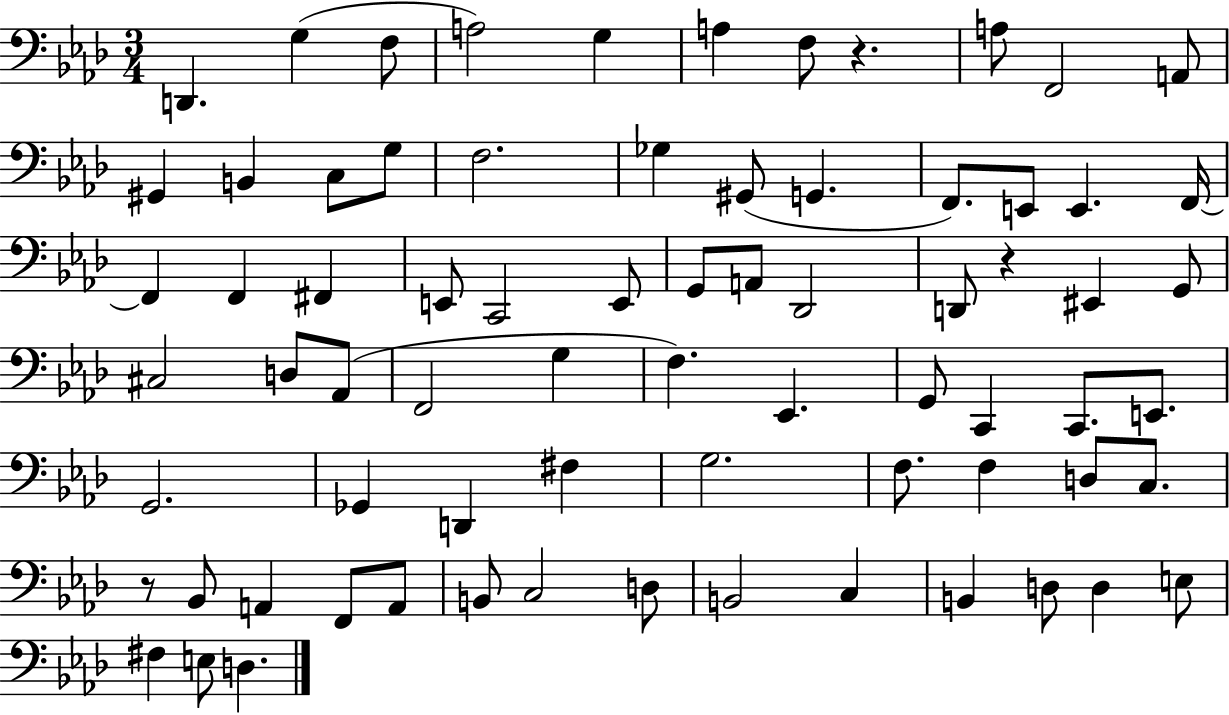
D2/q. G3/q F3/e A3/h G3/q A3/q F3/e R/q. A3/e F2/h A2/e G#2/q B2/q C3/e G3/e F3/h. Gb3/q G#2/e G2/q. F2/e. E2/e E2/q. F2/s F2/q F2/q F#2/q E2/e C2/h E2/e G2/e A2/e Db2/h D2/e R/q E#2/q G2/e C#3/h D3/e Ab2/e F2/h G3/q F3/q. Eb2/q. G2/e C2/q C2/e. E2/e. G2/h. Gb2/q D2/q F#3/q G3/h. F3/e. F3/q D3/e C3/e. R/e Bb2/e A2/q F2/e A2/e B2/e C3/h D3/e B2/h C3/q B2/q D3/e D3/q E3/e F#3/q E3/e D3/q.